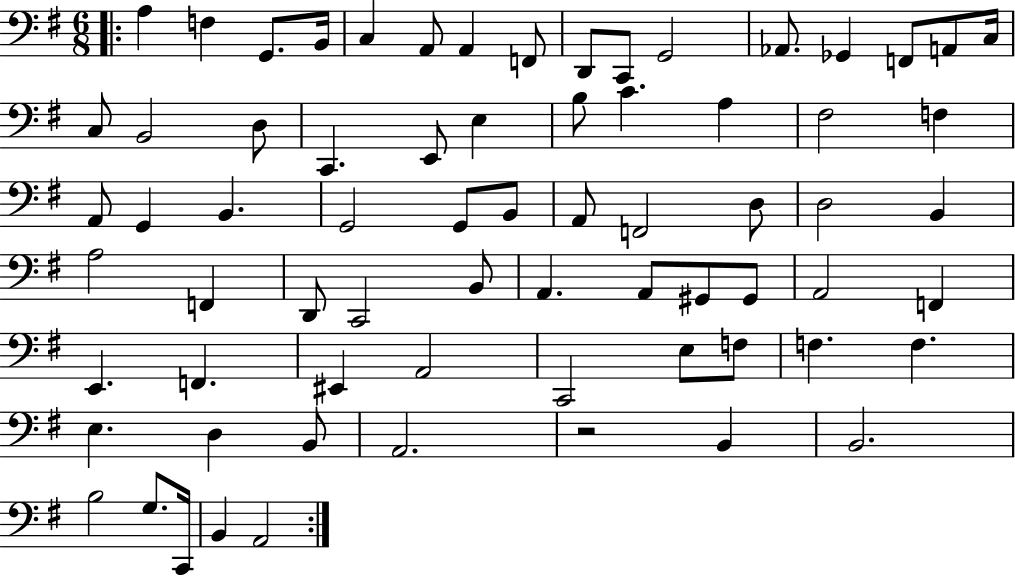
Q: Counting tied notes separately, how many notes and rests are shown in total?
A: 70